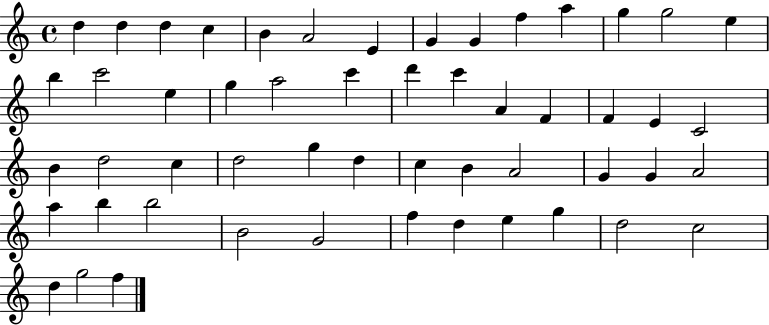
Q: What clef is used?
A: treble